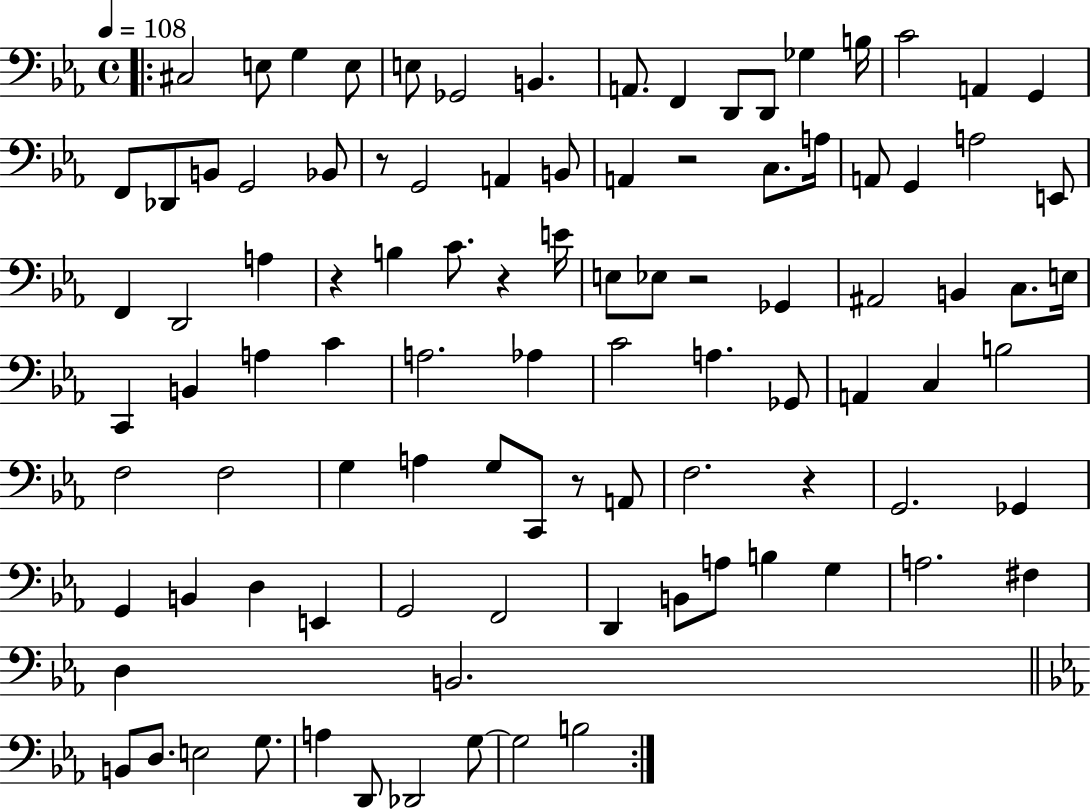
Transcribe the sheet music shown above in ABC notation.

X:1
T:
M:C
L:1/8
Q:1/4=108
K:Eb clef=bass
|: ^C,4 =E, G,2 =E, | =E, _G,,4 =B,,3 | =A,,3/2 F,,2 D,, D,, _G,2 =B,/2 | C4 =A,,2 G,,2 |
F,, _D,, =B,, G,,4 _B,, | z G,,4 =A,,2 =B,, | =A,,2 z4 C,3/2 =A,/2 | =A,, G,,2 =A,4 =E,, |
F,,2 D,,4 =A,2 | z2 =B,2 C3/2 z2 =E/2 | =E, _E, z4 _G,,2 | ^A,,4 =B,,2 C,3/2 =E,/2 |
C,,2 =B,,2 =A,2 C2 | =A,6 _A,2 | C4 =A,3 _G,, | =A,,2 C,2 =B,4 |
F,4 F,4 | G,2 =A,2 G, C,, z =A,, | F,6 z2 | G,,6 _G,,2 |
G,,2 =B,,2 D,2 =E,,2 | G,,4 F,,4 | D,,2 =B,, =A, =B,2 G,2 | =A,6 ^F,2 |
D,2 =B,,6 ||
K:Cm clef=bass
=B,, D,3/2 =E,4 G,3/2 | =A,2 D,, _D,,4 G,- | G,4 =B,4 :|